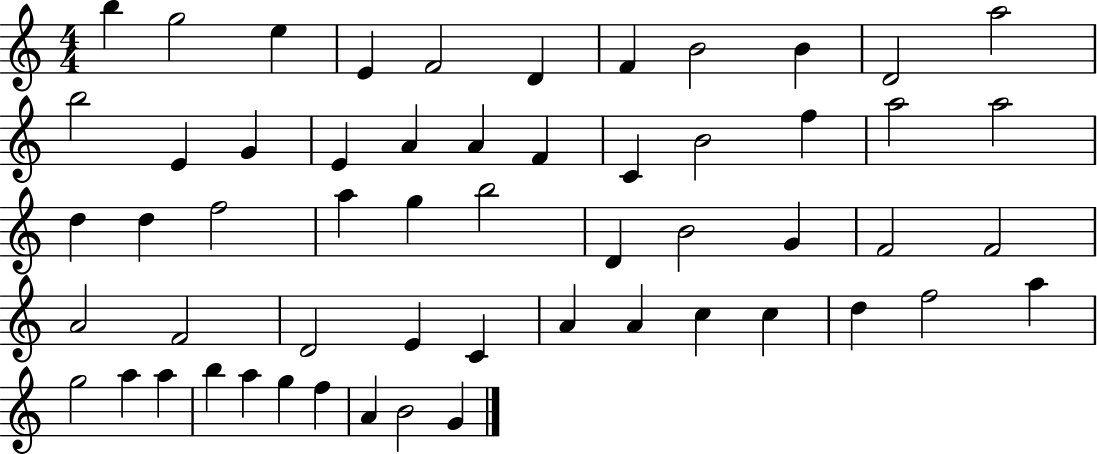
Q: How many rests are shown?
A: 0